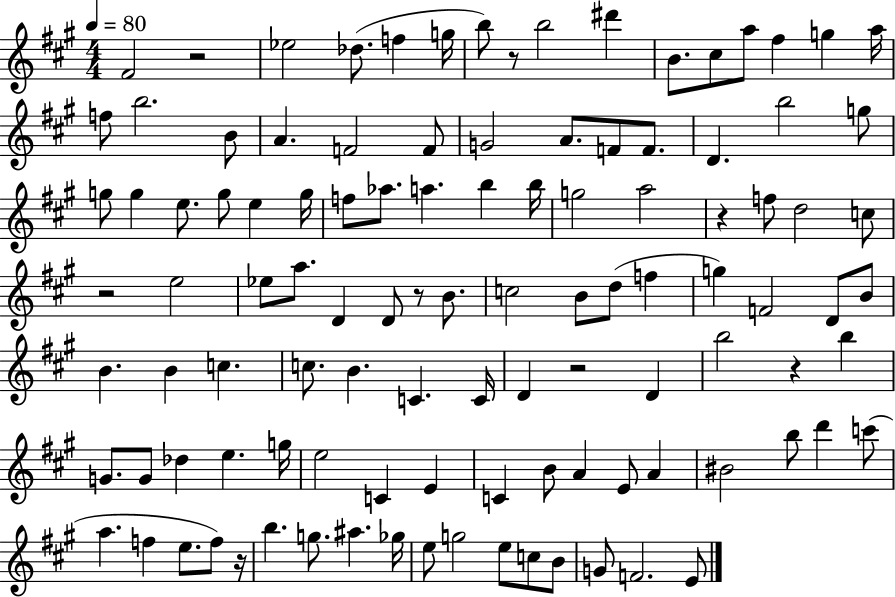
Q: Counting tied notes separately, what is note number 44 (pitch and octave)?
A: E5